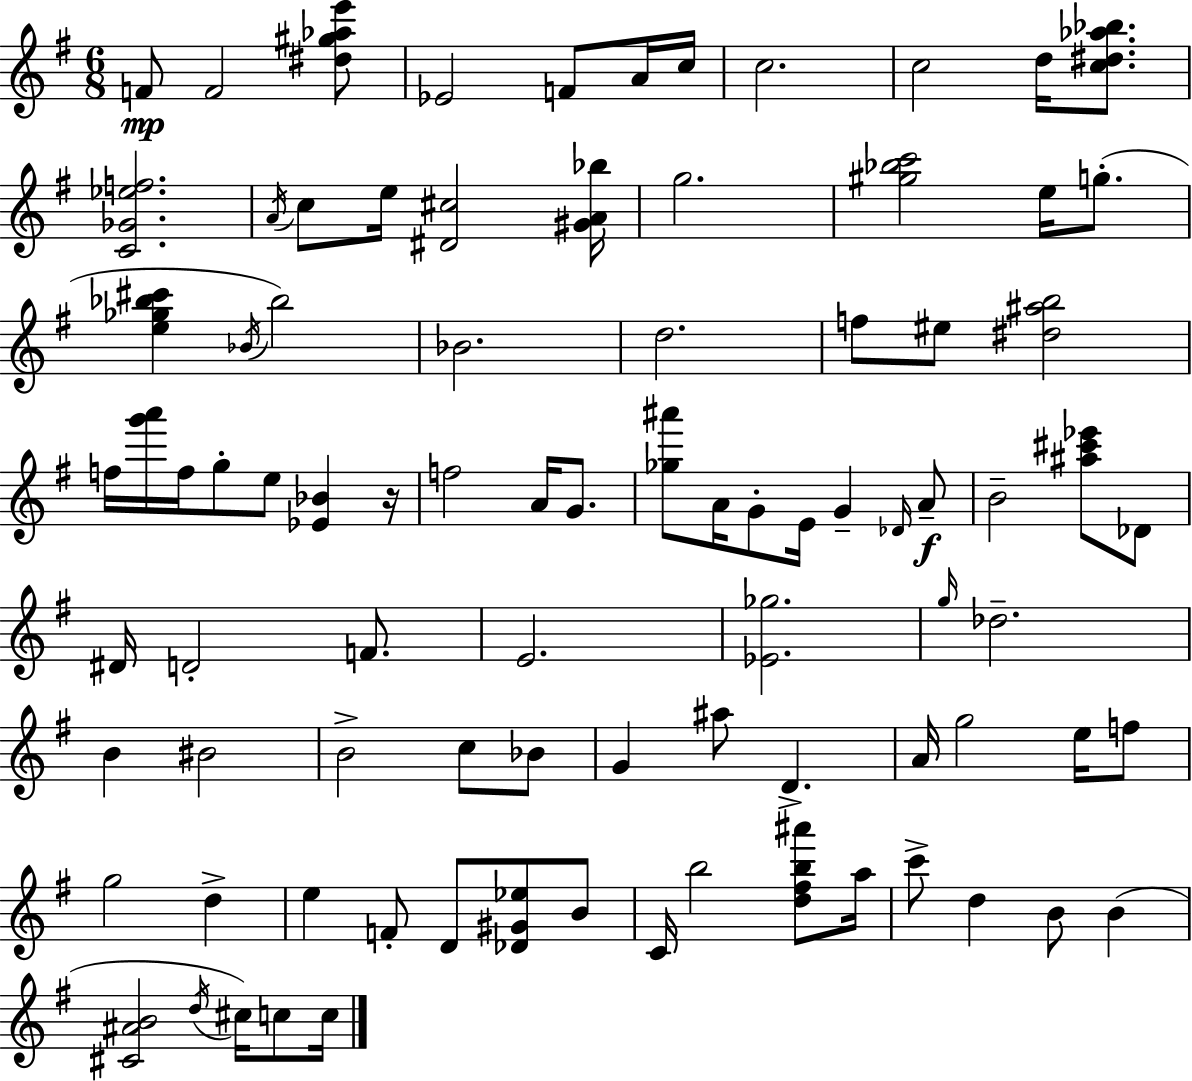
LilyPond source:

{
  \clef treble
  \numericTimeSignature
  \time 6/8
  \key e \minor
  f'8\mp f'2 <dis'' gis'' aes'' e'''>8 | ees'2 f'8 a'16 c''16 | c''2. | c''2 d''16 <c'' dis'' aes'' bes''>8. | \break <c' ges' ees'' f''>2. | \acciaccatura { a'16 } c''8 e''16 <dis' cis''>2 <gis' a' bes''>16 | g''2. | <gis'' bes'' c'''>2 e''16 g''8.-.( | \break <e'' ges'' bes'' cis'''>4 \acciaccatura { bes'16 } bes''2) | bes'2. | d''2. | f''8 eis''8 <dis'' ais'' b''>2 | \break f''16 <g''' a'''>16 f''16 g''8-. e''8 <ees' bes'>4 r16 | f''2 a'16 g'8. | <ges'' ais'''>8 a'16 g'8-. e'16 g'4-- \grace { des'16 }\f a'8-- | b'2-- <ais'' cis''' ees'''>8 des'8 | \break dis'16 d'2-. f'8. | e'2. | <ees' ges''>2. | \grace { g''16 } des''2.-- | \break b'4 bis'2 | b'2-> c''8 bes'8 | g'4 ais''8 d'4.-> | a'16 g''2 e''16 f''8 | \break g''2 d''4-> | e''4 f'8-. d'8 <des' gis' ees''>8 b'8 | c'16 b''2 <d'' fis'' b'' ais'''>8 a''16 | c'''8-> d''4 b'8 b'4( | \break <cis' ais' b'>2 \acciaccatura { d''16 }) cis''16 c''8 c''16 | \bar "|."
}